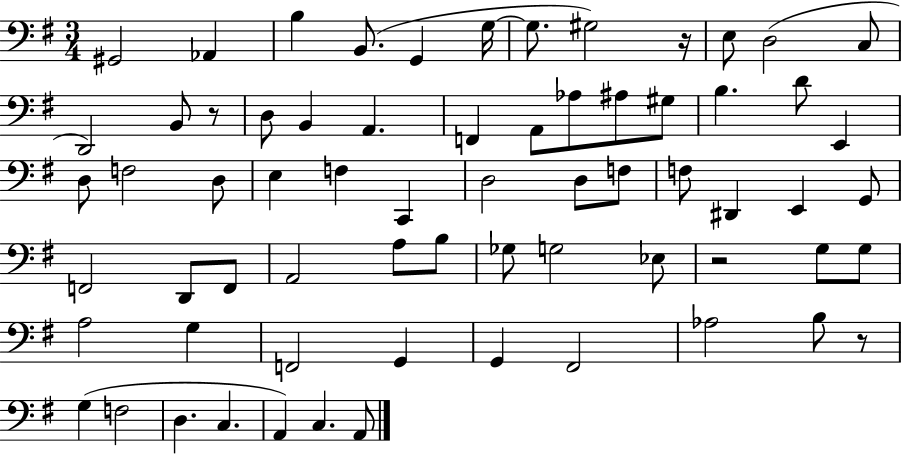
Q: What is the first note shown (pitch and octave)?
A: G#2